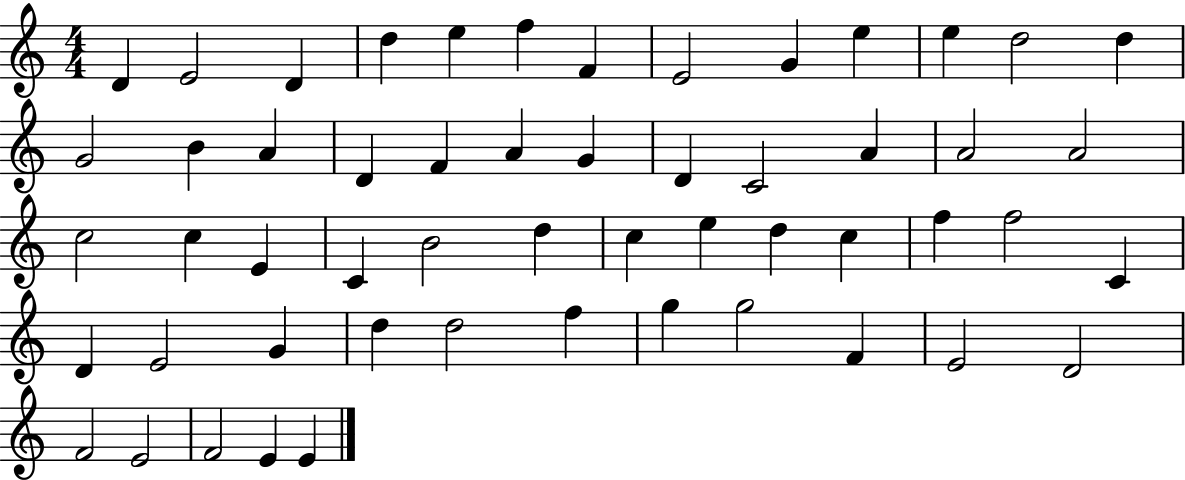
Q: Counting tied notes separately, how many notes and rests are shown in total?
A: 54